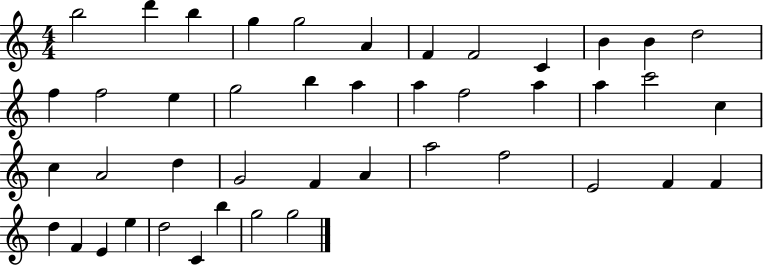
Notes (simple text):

B5/h D6/q B5/q G5/q G5/h A4/q F4/q F4/h C4/q B4/q B4/q D5/h F5/q F5/h E5/q G5/h B5/q A5/q A5/q F5/h A5/q A5/q C6/h C5/q C5/q A4/h D5/q G4/h F4/q A4/q A5/h F5/h E4/h F4/q F4/q D5/q F4/q E4/q E5/q D5/h C4/q B5/q G5/h G5/h